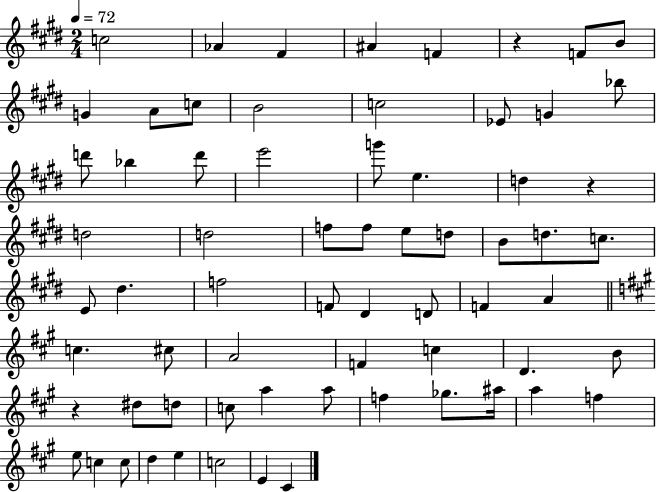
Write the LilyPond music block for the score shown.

{
  \clef treble
  \numericTimeSignature
  \time 2/4
  \key e \major
  \tempo 4 = 72
  c''2 | aes'4 fis'4 | ais'4 f'4 | r4 f'8 b'8 | \break g'4 a'8 c''8 | b'2 | c''2 | ees'8 g'4 bes''8 | \break d'''8 bes''4 d'''8 | e'''2 | g'''8 e''4. | d''4 r4 | \break d''2 | d''2 | f''8 f''8 e''8 d''8 | b'8 d''8. c''8. | \break e'8 dis''4. | f''2 | f'8 dis'4 d'8 | f'4 a'4 | \break \bar "||" \break \key a \major c''4. cis''8 | a'2 | f'4 c''4 | d'4. b'8 | \break r4 dis''8 d''8 | c''8 a''4 a''8 | f''4 ges''8. ais''16 | a''4 f''4 | \break e''8 c''4 c''8 | d''4 e''4 | c''2 | e'4 cis'4 | \break \bar "|."
}